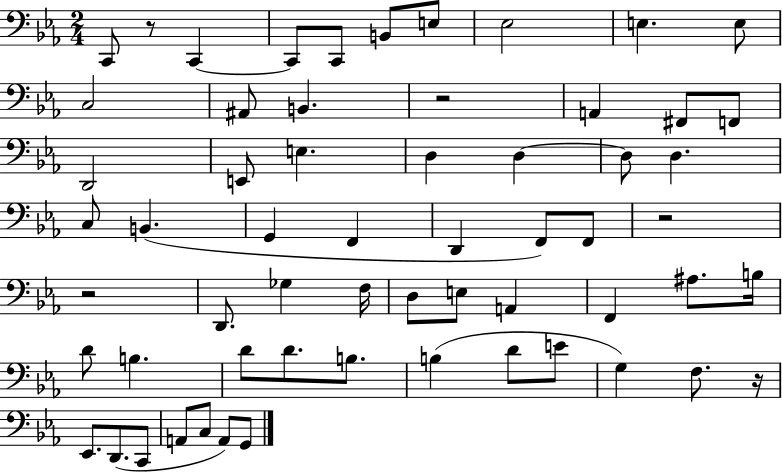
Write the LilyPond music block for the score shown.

{
  \clef bass
  \numericTimeSignature
  \time 2/4
  \key ees \major
  c,8 r8 c,4~ | c,8 c,8 b,8 e8 | ees2 | e4. e8 | \break c2 | ais,8 b,4. | r2 | a,4 fis,8 f,8 | \break d,2 | e,8 e4. | d4 d4~ | d8 d4. | \break c8 b,4.( | g,4 f,4 | d,4 f,8) f,8 | r2 | \break r2 | d,8. ges4 f16 | d8 e8 a,4 | f,4 ais8. b16 | \break d'8 b4. | d'8 d'8. b8. | b4( d'8 e'8 | g4) f8. r16 | \break ees,8. d,8.( c,8 | a,8 c8 a,8) g,8 | \bar "|."
}